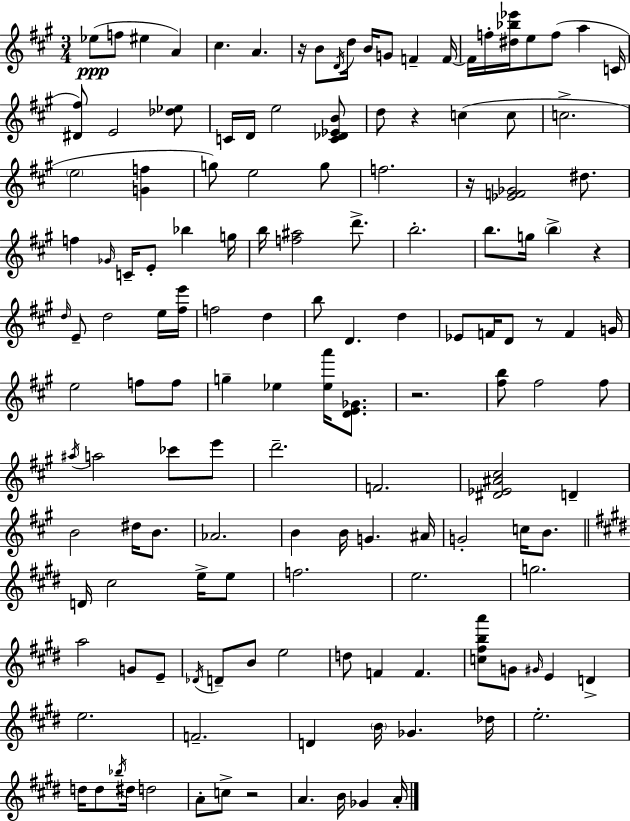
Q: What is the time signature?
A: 3/4